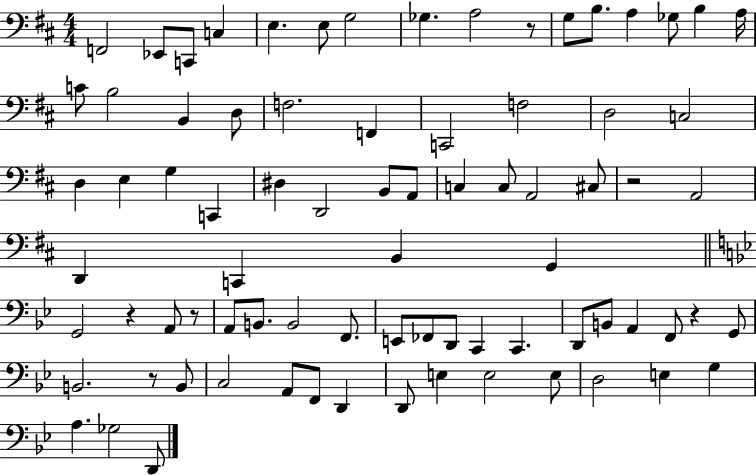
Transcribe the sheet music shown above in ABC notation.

X:1
T:
M:4/4
L:1/8
K:D clef=bass
=F,,4 _E,, =C,, =C,2 | E,3 E, G,4 | _G,3 A,4 z | G, B,3/2 A,2 _G, B,2 A,/2 |
=C B,4 B,,2 D, | =F,6 =F,,2 | =C,,4 =F,4 | D,4 =C,4 |
D,2 E,2 G,2 =C,,2 | ^D,2 =D,,4 B,, A,, | =C,2 =C, A,,4 ^C, | z4 A,,4 |
D,,2 =C,,2 B,,2 G,,2 ||
K:Gm clef=bass
G,,4 z2 A,, z | A,, =B,,3/2 =B,,4 F,,3/2 | =E,, _F,, D,, C,,2 C,,3 | D,, =B,, A,,2 F,, z2 G,, |
=B,,6 z =B,, | C,4 A,, F,, D,,2 | D,, =E,2 =E,4 =E, | D,4 =E,2 G,2 |
A,3 _G,4 D,, |]